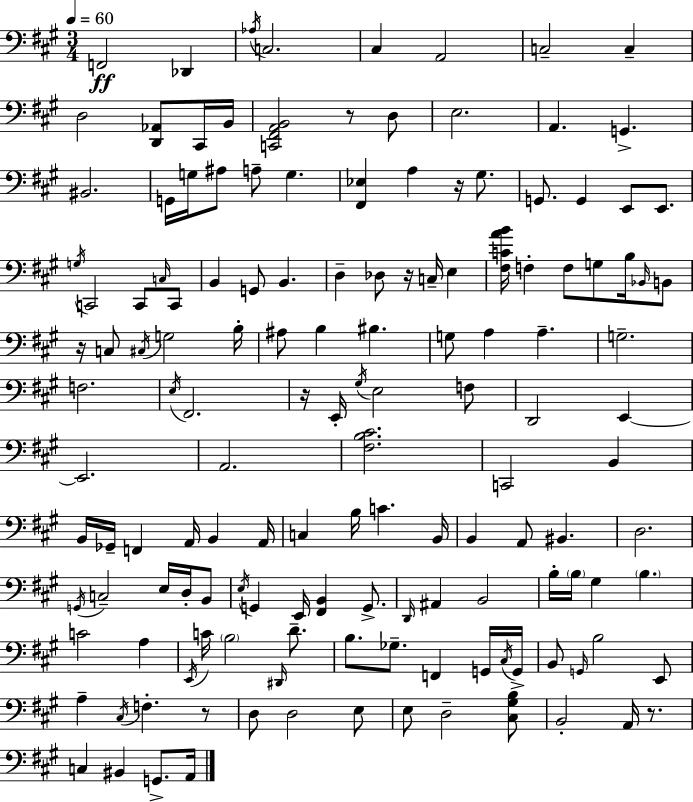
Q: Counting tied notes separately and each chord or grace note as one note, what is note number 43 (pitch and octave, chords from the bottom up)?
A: [F#3,C4,A4,B4]